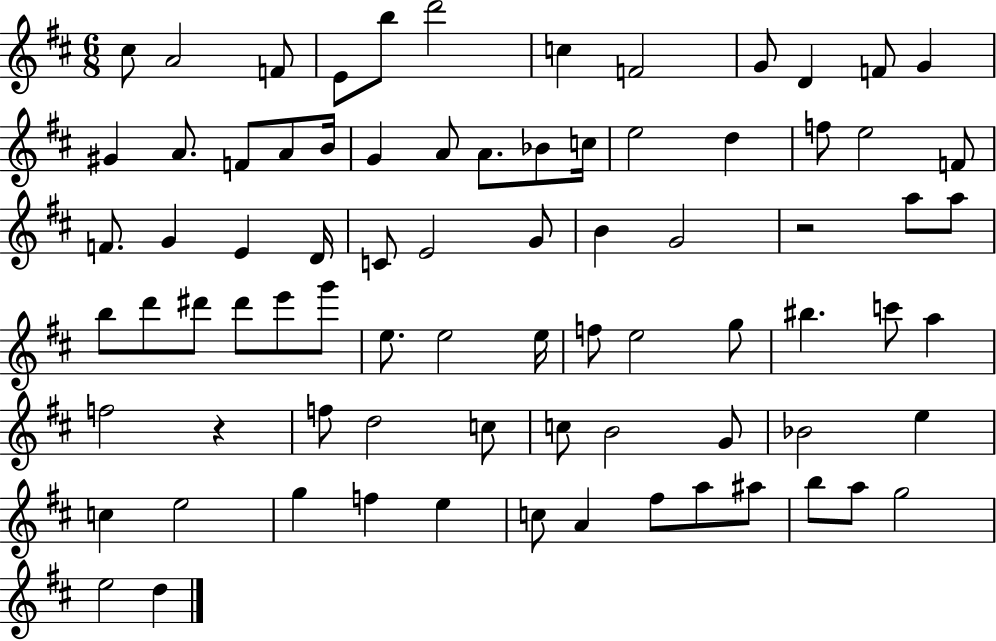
{
  \clef treble
  \numericTimeSignature
  \time 6/8
  \key d \major
  cis''8 a'2 f'8 | e'8 b''8 d'''2 | c''4 f'2 | g'8 d'4 f'8 g'4 | \break gis'4 a'8. f'8 a'8 b'16 | g'4 a'8 a'8. bes'8 c''16 | e''2 d''4 | f''8 e''2 f'8 | \break f'8. g'4 e'4 d'16 | c'8 e'2 g'8 | b'4 g'2 | r2 a''8 a''8 | \break b''8 d'''8 dis'''8 dis'''8 e'''8 g'''8 | e''8. e''2 e''16 | f''8 e''2 g''8 | bis''4. c'''8 a''4 | \break f''2 r4 | f''8 d''2 c''8 | c''8 b'2 g'8 | bes'2 e''4 | \break c''4 e''2 | g''4 f''4 e''4 | c''8 a'4 fis''8 a''8 ais''8 | b''8 a''8 g''2 | \break e''2 d''4 | \bar "|."
}